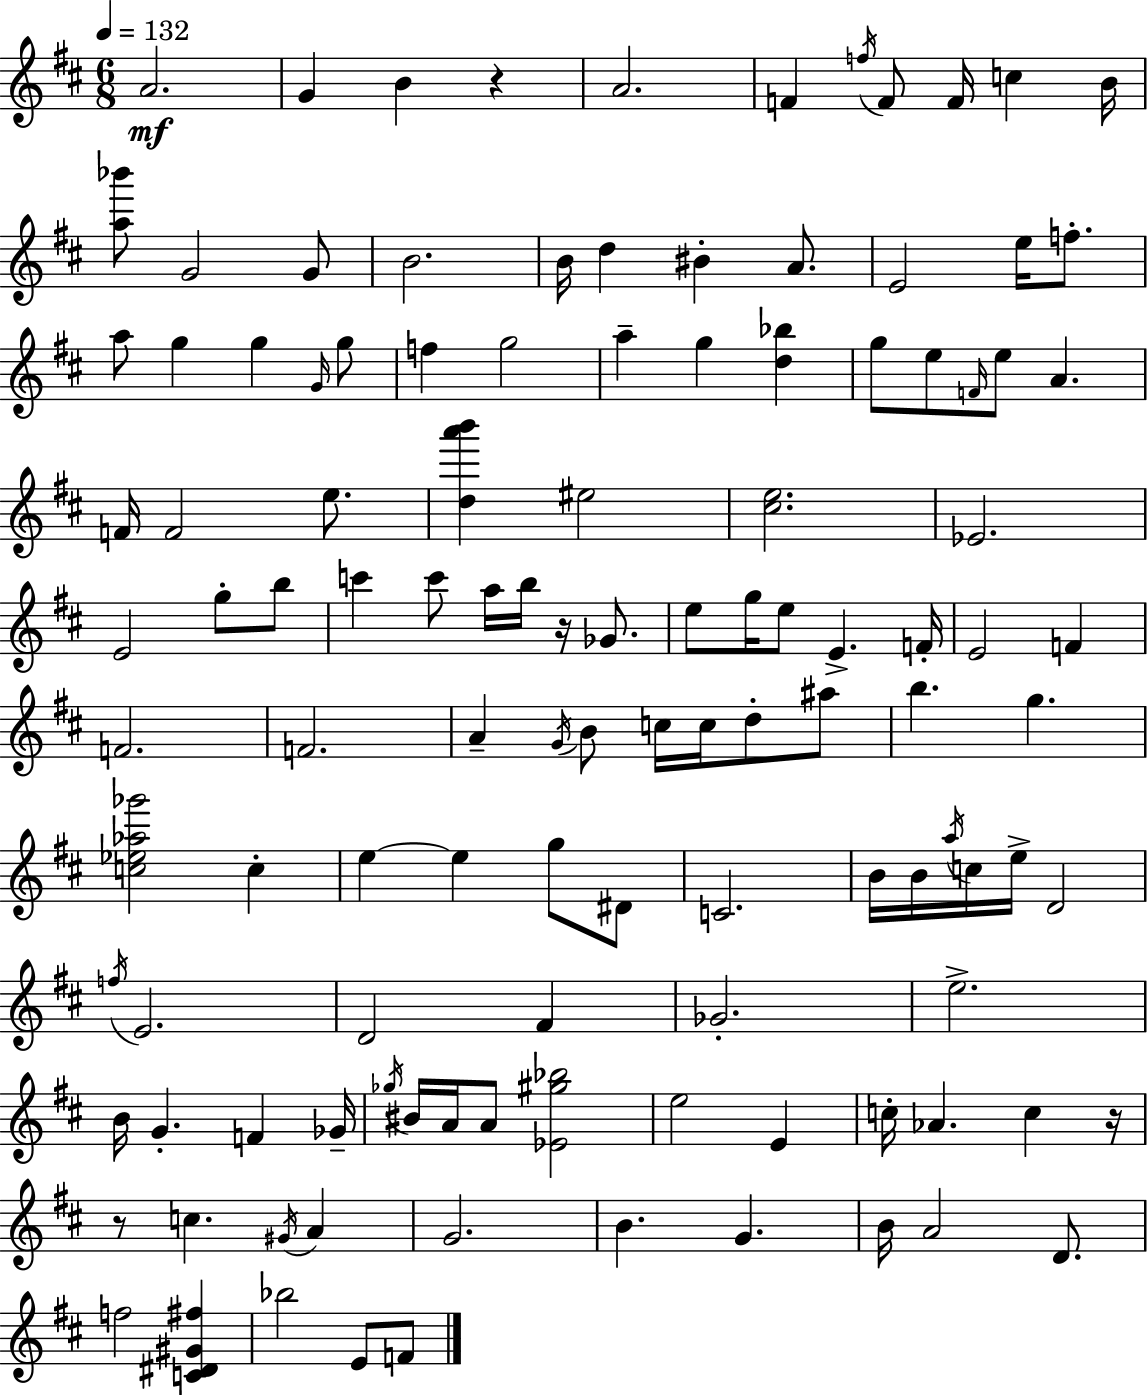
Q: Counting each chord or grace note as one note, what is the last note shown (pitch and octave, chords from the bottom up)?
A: F4